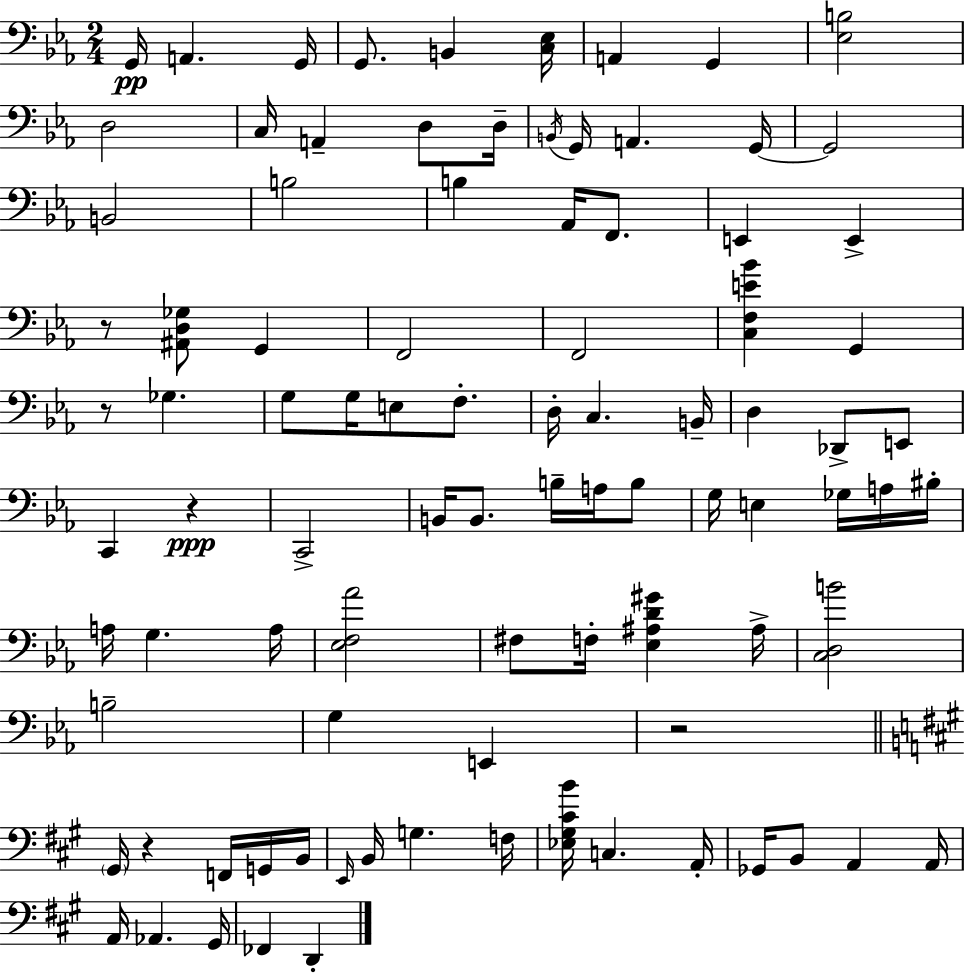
{
  \clef bass
  \numericTimeSignature
  \time 2/4
  \key c \minor
  g,16\pp a,4. g,16 | g,8. b,4 <c ees>16 | a,4 g,4 | <ees b>2 | \break d2 | c16 a,4-- d8 d16-- | \acciaccatura { b,16 } g,16 a,4. g,16~ | g,2 | \break b,2 | b2 | b4 aes,16 f,8. | e,4 e,4-> | \break r8 <ais, d ges>8 g,4 | f,2 | f,2 | <c f e' bes'>4 g,4 | \break r8 ges4. | g8 g16 e8 f8.-. | d16-. c4. b,16-- | d4 des,8-> e,8 | \break c,4 r4\ppp | c,2-> | b,16 b,8. b16-- a16 b8 | g16 e4 ges16 a16 bis16-. | \break a16 g4. a16 | <ees f aes'>2 | fis8 f16-. <ees ais d' gis'>4 ais16-> | <c d b'>2 | \break b2-- | g4 e,4 | r2 | \bar "||" \break \key a \major \parenthesize gis,16 r4 f,16 g,16 b,16 | \grace { e,16 } b,16 g4. f16 | <ees gis cis' b'>16 c4. a,16-. | ges,16 b,8 a,4 a,16 | \break a,16 aes,4. gis,16 | fes,4 d,4-. | \bar "|."
}